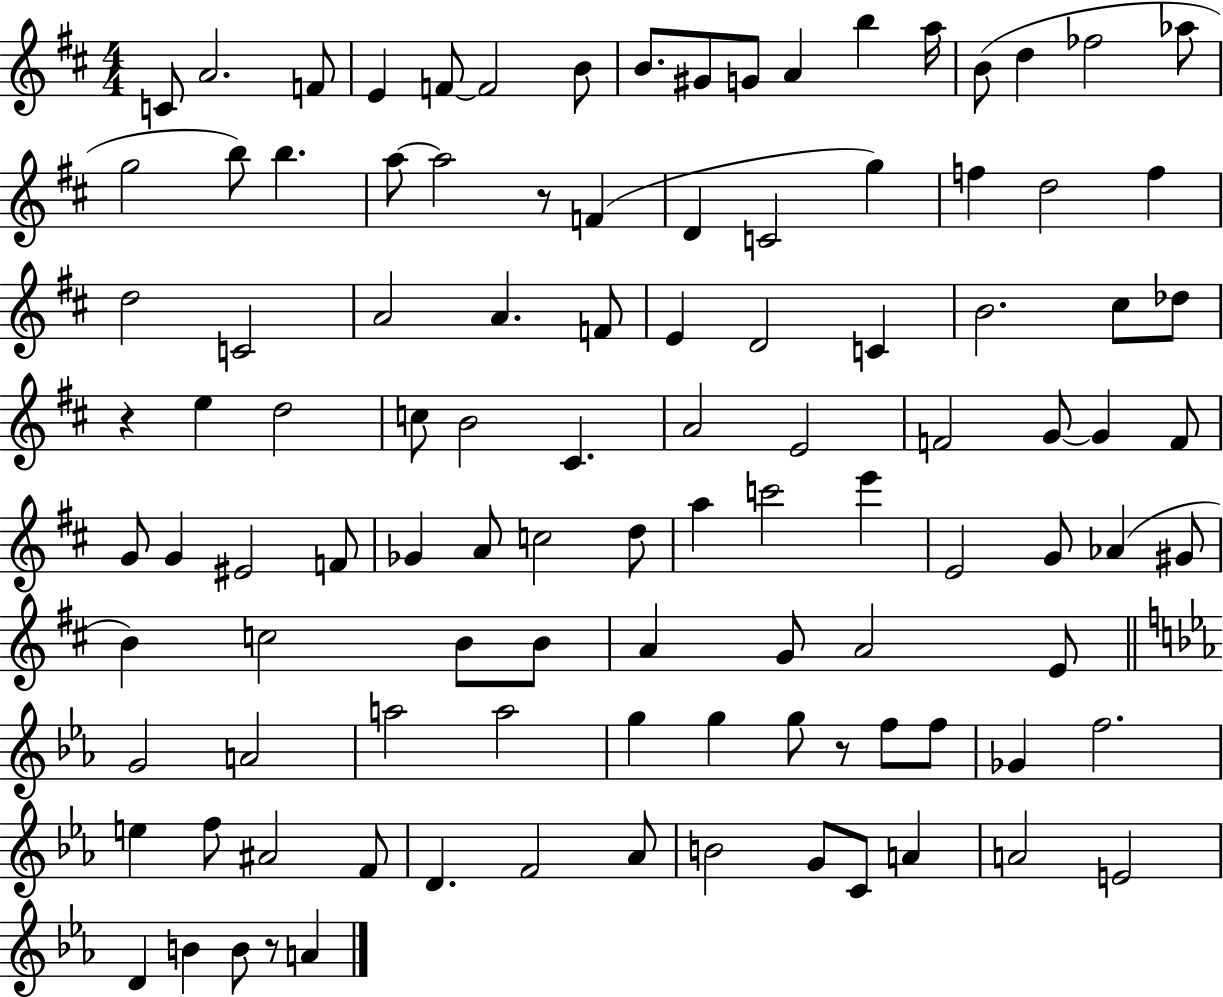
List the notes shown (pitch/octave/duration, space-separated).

C4/e A4/h. F4/e E4/q F4/e F4/h B4/e B4/e. G#4/e G4/e A4/q B5/q A5/s B4/e D5/q Fb5/h Ab5/e G5/h B5/e B5/q. A5/e A5/h R/e F4/q D4/q C4/h G5/q F5/q D5/h F5/q D5/h C4/h A4/h A4/q. F4/e E4/q D4/h C4/q B4/h. C#5/e Db5/e R/q E5/q D5/h C5/e B4/h C#4/q. A4/h E4/h F4/h G4/e G4/q F4/e G4/e G4/q E#4/h F4/e Gb4/q A4/e C5/h D5/e A5/q C6/h E6/q E4/h G4/e Ab4/q G#4/e B4/q C5/h B4/e B4/e A4/q G4/e A4/h E4/e G4/h A4/h A5/h A5/h G5/q G5/q G5/e R/e F5/e F5/e Gb4/q F5/h. E5/q F5/e A#4/h F4/e D4/q. F4/h Ab4/e B4/h G4/e C4/e A4/q A4/h E4/h D4/q B4/q B4/e R/e A4/q